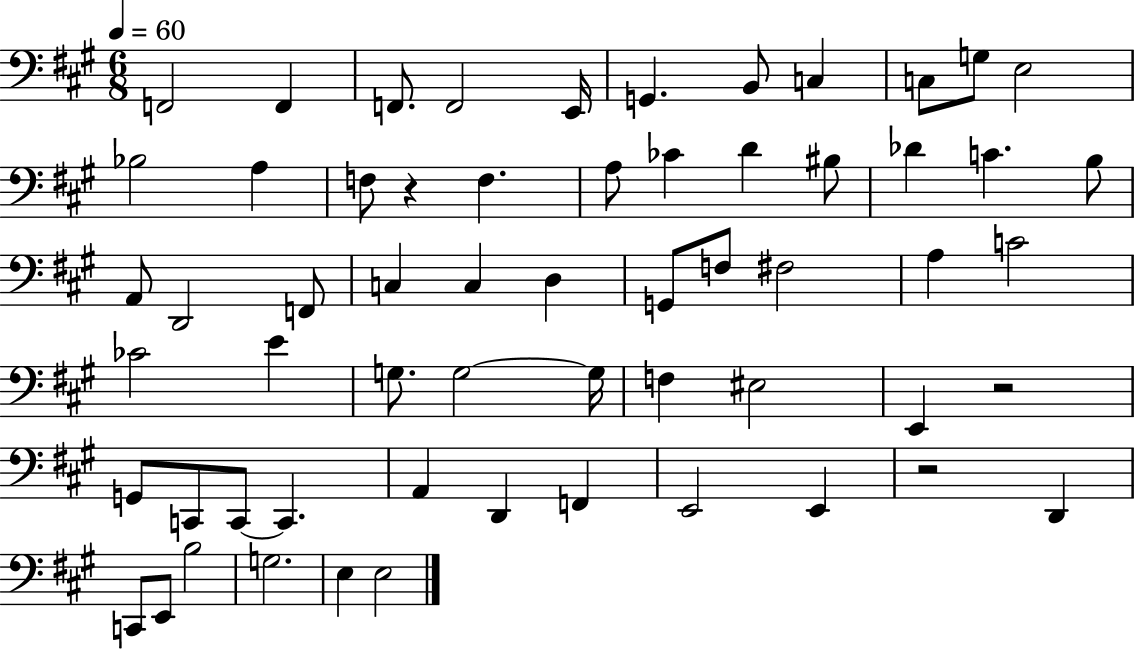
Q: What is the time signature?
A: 6/8